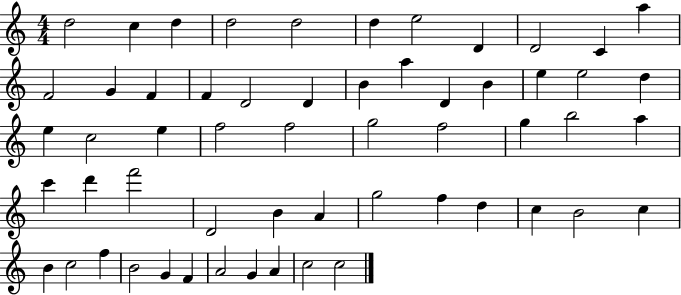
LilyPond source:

{
  \clef treble
  \numericTimeSignature
  \time 4/4
  \key c \major
  d''2 c''4 d''4 | d''2 d''2 | d''4 e''2 d'4 | d'2 c'4 a''4 | \break f'2 g'4 f'4 | f'4 d'2 d'4 | b'4 a''4 d'4 b'4 | e''4 e''2 d''4 | \break e''4 c''2 e''4 | f''2 f''2 | g''2 f''2 | g''4 b''2 a''4 | \break c'''4 d'''4 f'''2 | d'2 b'4 a'4 | g''2 f''4 d''4 | c''4 b'2 c''4 | \break b'4 c''2 f''4 | b'2 g'4 f'4 | a'2 g'4 a'4 | c''2 c''2 | \break \bar "|."
}